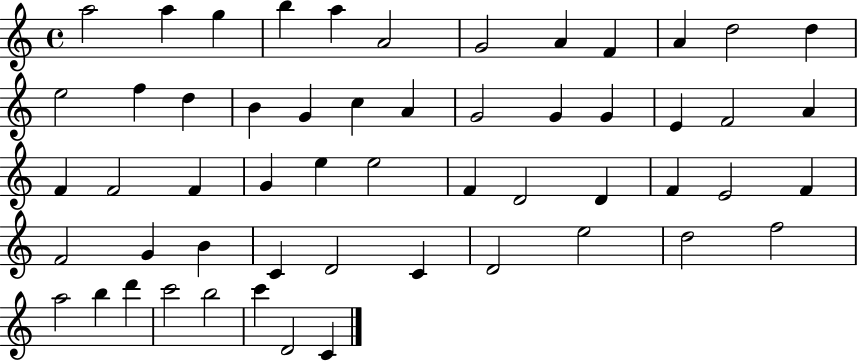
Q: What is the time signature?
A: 4/4